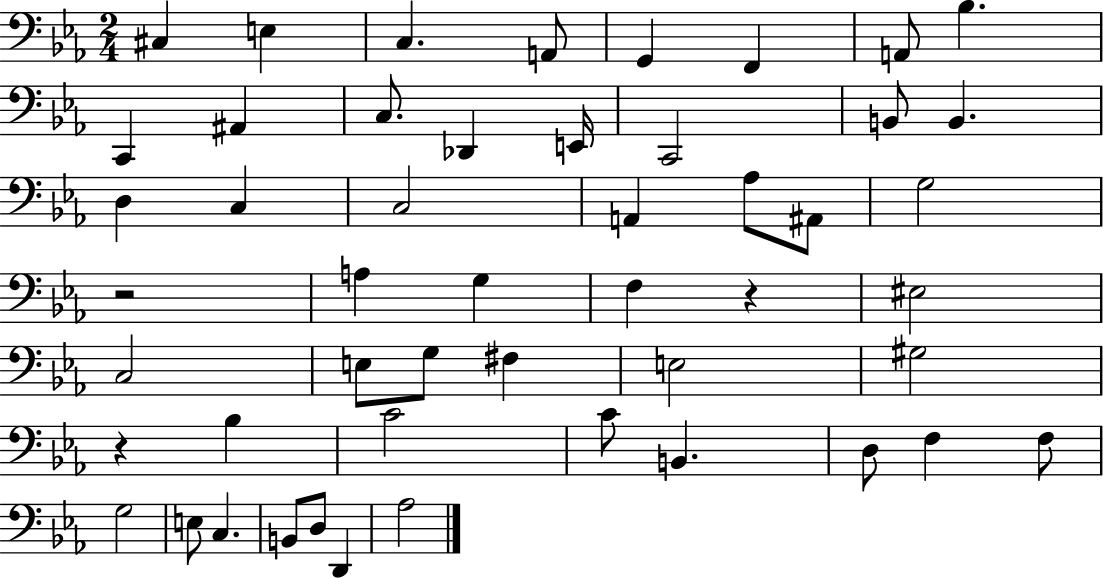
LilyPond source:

{
  \clef bass
  \numericTimeSignature
  \time 2/4
  \key ees \major
  cis4 e4 | c4. a,8 | g,4 f,4 | a,8 bes4. | \break c,4 ais,4 | c8. des,4 e,16 | c,2 | b,8 b,4. | \break d4 c4 | c2 | a,4 aes8 ais,8 | g2 | \break r2 | a4 g4 | f4 r4 | eis2 | \break c2 | e8 g8 fis4 | e2 | gis2 | \break r4 bes4 | c'2 | c'8 b,4. | d8 f4 f8 | \break g2 | e8 c4. | b,8 d8 d,4 | aes2 | \break \bar "|."
}